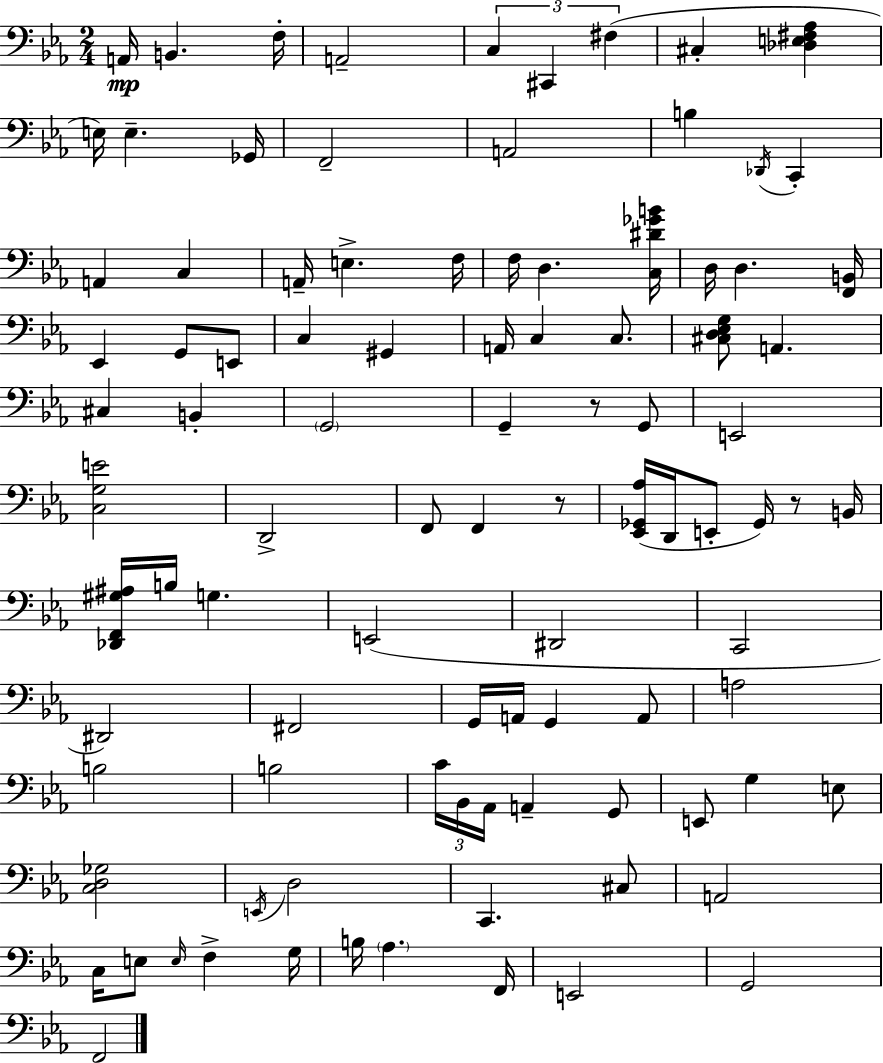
A2/s B2/q. F3/s A2/h 3(C3/q C#2/q F#3/q) C#3/q [Db3,E3,F#3,Ab3]/q E3/s E3/q. Gb2/s F2/h A2/h B3/q {Db2/s} C2/q A2/q C3/q A2/s E3/q. F3/s F3/s D3/q. [C3,D#4,Gb4,B4]/s D3/s D3/q. [F2,B2]/s Eb2/q G2/e E2/e C3/q G#2/q A2/s C3/q C3/e. [C#3,D3,Eb3,G3]/e A2/q. C#3/q B2/q G2/h G2/q R/e G2/e E2/h [C3,G3,E4]/h D2/h F2/e F2/q R/e [Eb2,Gb2,Ab3]/s D2/s E2/e Gb2/s R/e B2/s [Db2,F2,G#3,A#3]/s B3/s G3/q. E2/h D#2/h C2/h D#2/h F#2/h G2/s A2/s G2/q A2/e A3/h B3/h B3/h 3(C4/s Bb2/s Ab2/s) A2/q G2/e E2/e G3/q E3/e [C3,D3,Gb3]/h {E2/s} D3/h C2/q. C#3/e A2/h C3/s E3/e {E3/s} F3/q G3/s B3/s Ab3/q. F2/s E2/h G2/h F2/h